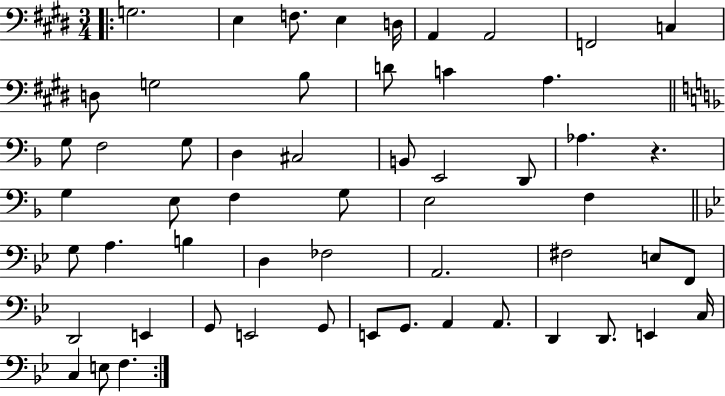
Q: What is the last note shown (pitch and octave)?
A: F3